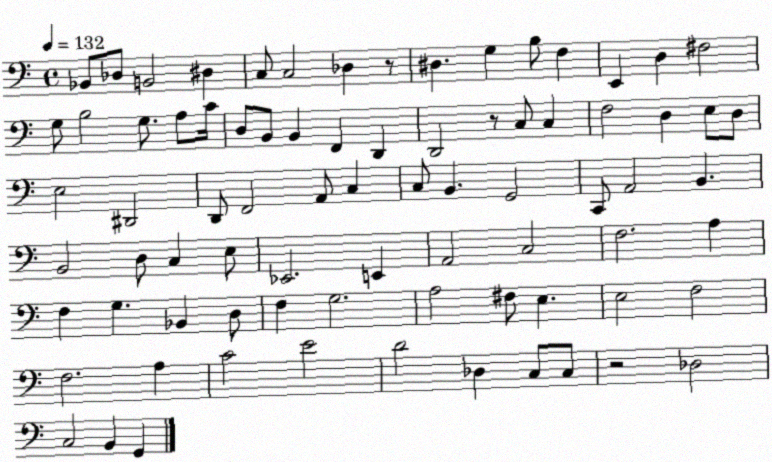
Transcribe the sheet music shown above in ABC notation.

X:1
T:
M:C
L:1/8
Q:1/4=132
K:C clef=bass
_B,, _D, =B,,4 ^D,2 | C, C,4 _D,2 z | ^D,3 G,2 B, F,2 | E,,2 D,2 ^F,4 |
G, B,4 G,3/2 A, C/2 | D, B,, B,,2 F,,2 D,,2 | D,,4 z C, C,2 | F,4 D,2 E, D, |
E,4 ^D,,4 | D,, F,,4 A,, C,2 | C, B,,3 G,,4 | C,, A,,4 B,,3 |
B,,4 D, C,2 E, | _E,,6 =E,,2 | A,,4 C,4 | F,6 A,2 |
F,2 G,3 _B,,2 D, | F,2 G,6 | A,4 ^F, E,3 | E,4 F,4 |
F,6 A,2 | C4 E4 | D4 _D,2 C, C, | z4 _D,4 |
C,4 B,,2 G,,2 |]